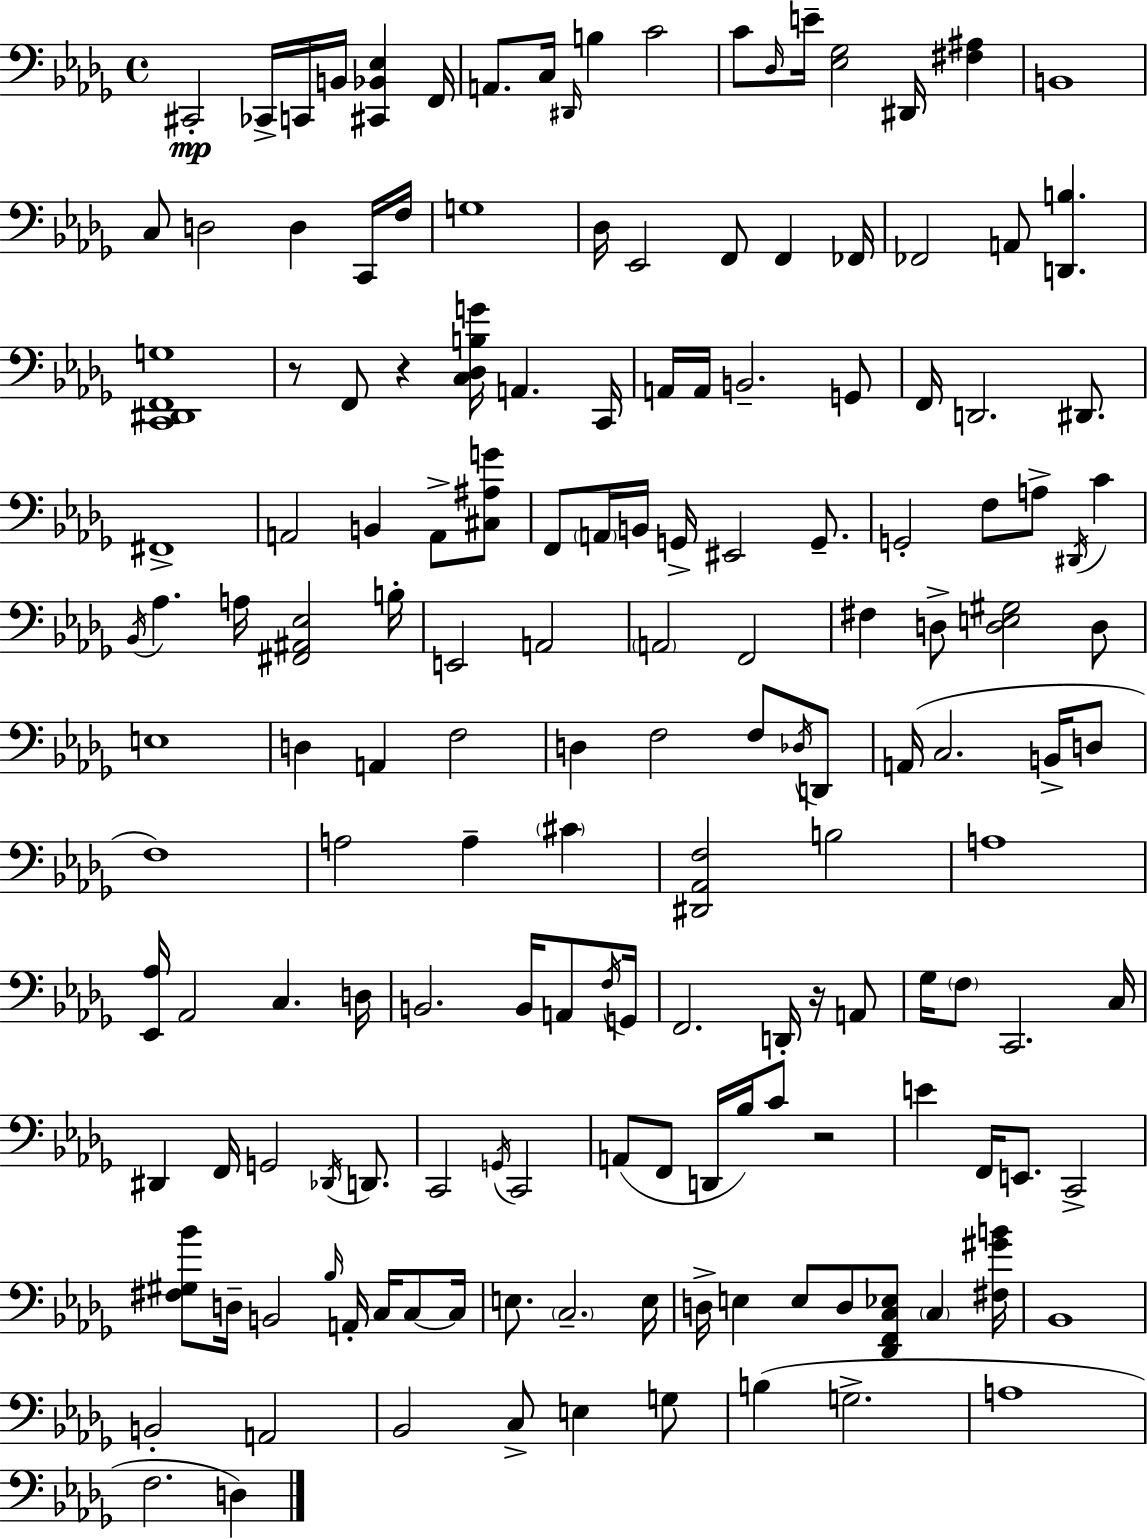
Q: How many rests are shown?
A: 4